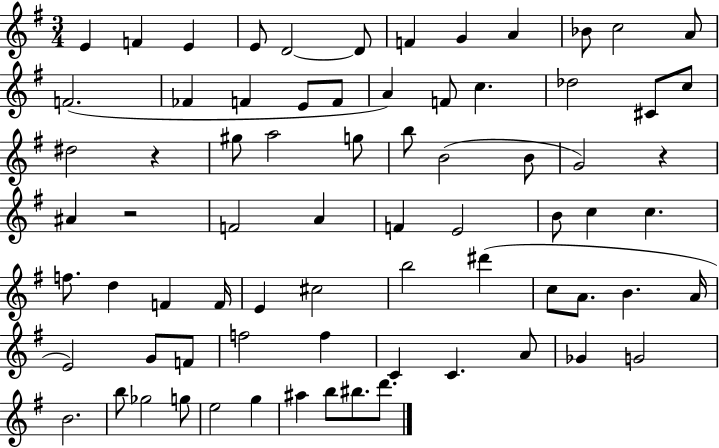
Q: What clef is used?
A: treble